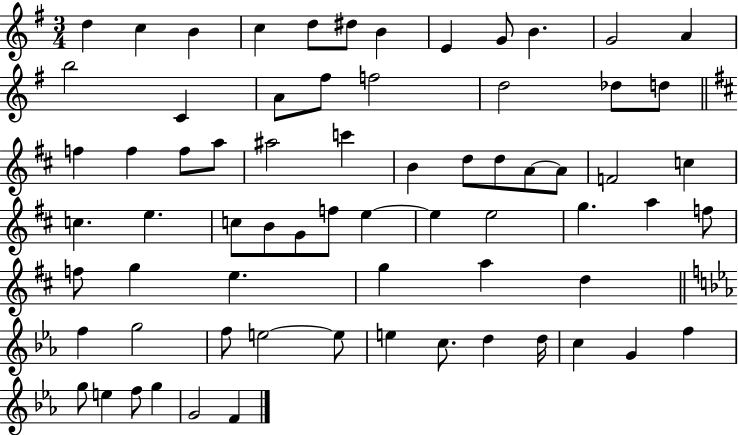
D5/q C5/q B4/q C5/q D5/e D#5/e B4/q E4/q G4/e B4/q. G4/h A4/q B5/h C4/q A4/e F#5/e F5/h D5/h Db5/e D5/e F5/q F5/q F5/e A5/e A#5/h C6/q B4/q D5/e D5/e A4/e A4/e F4/h C5/q C5/q. E5/q. C5/e B4/e G4/e F5/e E5/q E5/q E5/h G5/q. A5/q F5/e F5/e G5/q E5/q. G5/q A5/q D5/q F5/q G5/h F5/e E5/h E5/e E5/q C5/e. D5/q D5/s C5/q G4/q F5/q G5/e E5/q F5/e G5/q G4/h F4/q